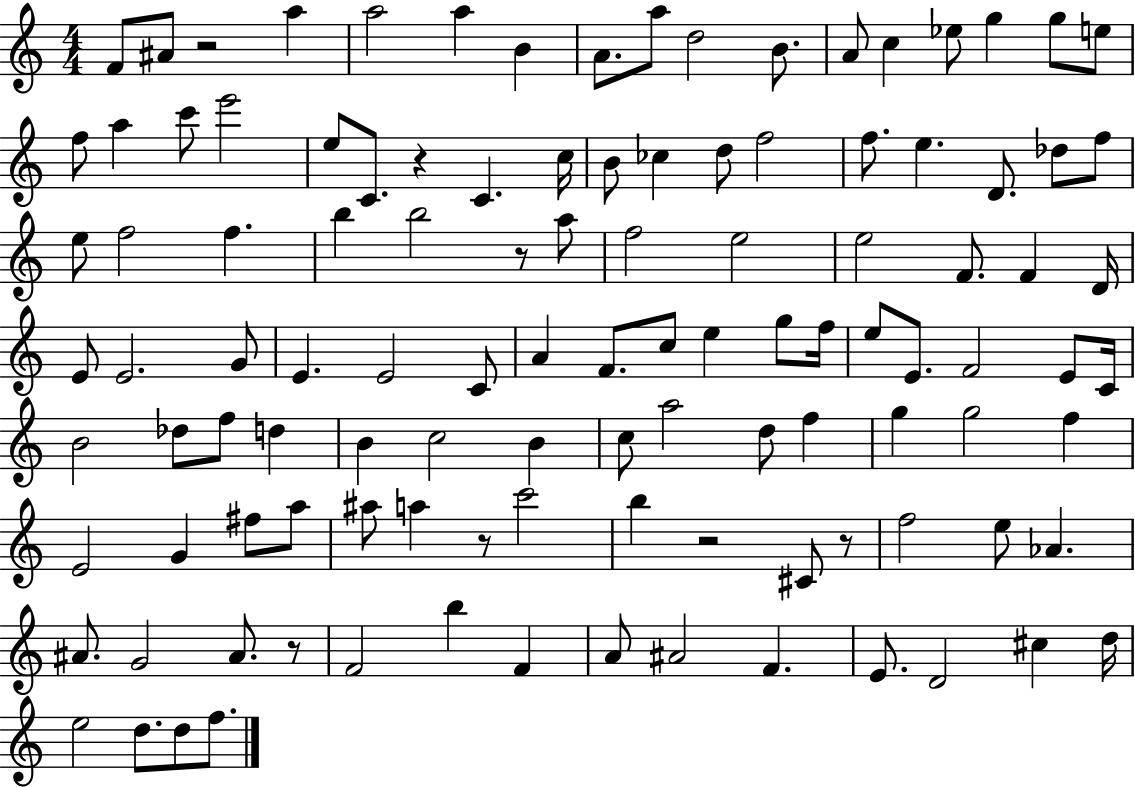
F4/e A#4/e R/h A5/q A5/h A5/q B4/q A4/e. A5/e D5/h B4/e. A4/e C5/q Eb5/e G5/q G5/e E5/e F5/e A5/q C6/e E6/h E5/e C4/e. R/q C4/q. C5/s B4/e Cb5/q D5/e F5/h F5/e. E5/q. D4/e. Db5/e F5/e E5/e F5/h F5/q. B5/q B5/h R/e A5/e F5/h E5/h E5/h F4/e. F4/q D4/s E4/e E4/h. G4/e E4/q. E4/h C4/e A4/q F4/e. C5/e E5/q G5/e F5/s E5/e E4/e. F4/h E4/e C4/s B4/h Db5/e F5/e D5/q B4/q C5/h B4/q C5/e A5/h D5/e F5/q G5/q G5/h F5/q E4/h G4/q F#5/e A5/e A#5/e A5/q R/e C6/h B5/q R/h C#4/e R/e F5/h E5/e Ab4/q. A#4/e. G4/h A#4/e. R/e F4/h B5/q F4/q A4/e A#4/h F4/q. E4/e. D4/h C#5/q D5/s E5/h D5/e. D5/e F5/e.